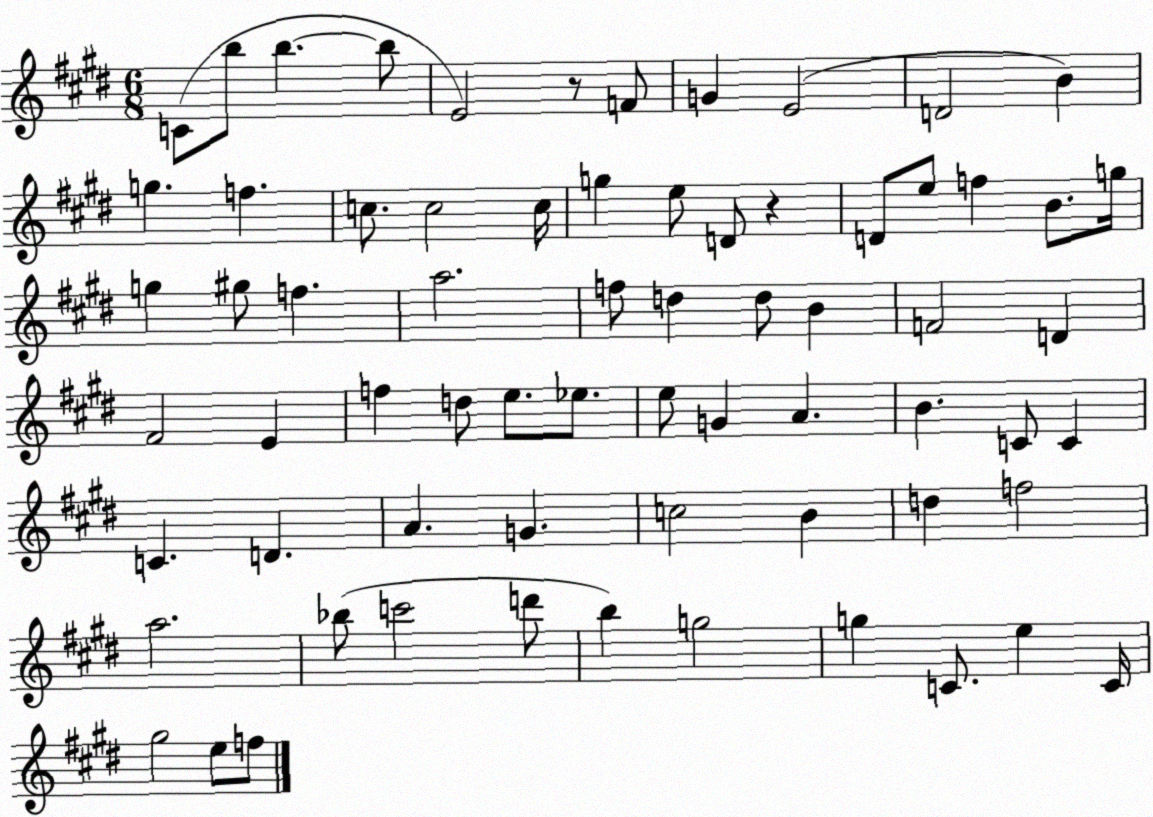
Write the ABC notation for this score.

X:1
T:
M:6/8
L:1/8
K:E
(=C b b3- b | E4) z =F | =G2 (E4 | =D4 B2) |
=g3 =f3 | =c3/2 =c4 =c/2 | =g2 e =D z2 | =D e =f2 B3/2 =g/2 |
=g2 ^g =f3 | a6 | =f =d2 =d B2 | =F4 =D2 |
F4 E2 | =f2 =d e3/2 _e3/2 | e =G2 A3 | B3 =C =C2 |
=C3 =D3 | A3 =G3 | =c4 B2 | =d2 =f4 |
a6 | (_b =c'4 =d' | b2) =g4 | =g2 =C3/2 e2 =C/2 |
g4 e =f |]